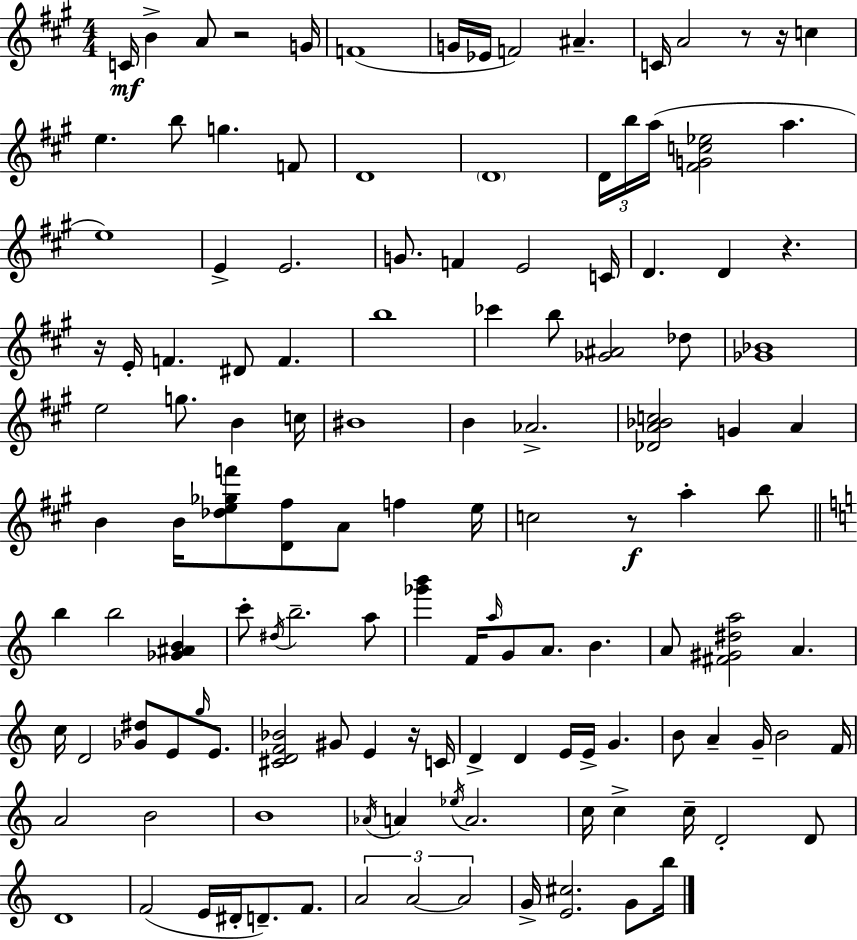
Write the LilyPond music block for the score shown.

{
  \clef treble
  \numericTimeSignature
  \time 4/4
  \key a \major
  c'16\mf b'4-> a'8 r2 g'16 | f'1( | g'16 ees'16 f'2) ais'4.-- | c'16 a'2 r8 r16 c''4 | \break e''4. b''8 g''4. f'8 | d'1 | \parenthesize d'1 | \tuplet 3/2 { d'16 b''16 a''16( } <fis' g' c'' ees''>2 a''4. | \break e''1) | e'4-> e'2. | g'8. f'4 e'2 c'16 | d'4. d'4 r4. | \break r16 e'16-. f'4. dis'8 f'4. | b''1 | ces'''4 b''8 <ges' ais'>2 des''8 | <ges' bes'>1 | \break e''2 g''8. b'4 c''16 | bis'1 | b'4 aes'2.-> | <des' a' bes' c''>2 g'4 a'4 | \break b'4 b'16 <des'' e'' ges'' f'''>8 <d' fis''>8 a'8 f''4 e''16 | c''2 r8\f a''4-. b''8 | \bar "||" \break \key c \major b''4 b''2 <ges' ais' b'>4 | c'''8-. \acciaccatura { dis''16 } b''2.-- a''8 | <ges''' b'''>4 f'16 \grace { a''16 } g'8 a'8. b'4. | a'8 <fis' gis' dis'' a''>2 a'4. | \break c''16 d'2 <ges' dis''>8 e'8 \grace { g''16 } e'8. | <cis' d' f' bes'>2 gis'8 e'4 r16 c'16 | d'4-> d'4 e'16 e'16-> g'4. | b'8 a'4-- g'16-- b'2 f'16 | \break a'2 b'2 | b'1 | \acciaccatura { aes'16 } a'4 \acciaccatura { ees''16 } a'2. | c''16 c''4-> c''16-- d'2-. d'8 | \break d'1 | f'2( e'16 dis'16-. d'8.--) f'8. | \tuplet 3/2 { a'2 a'2~ a'2 } | g'16-> <e' cis''>2. g'8 b''16 | \break \bar "|."
}